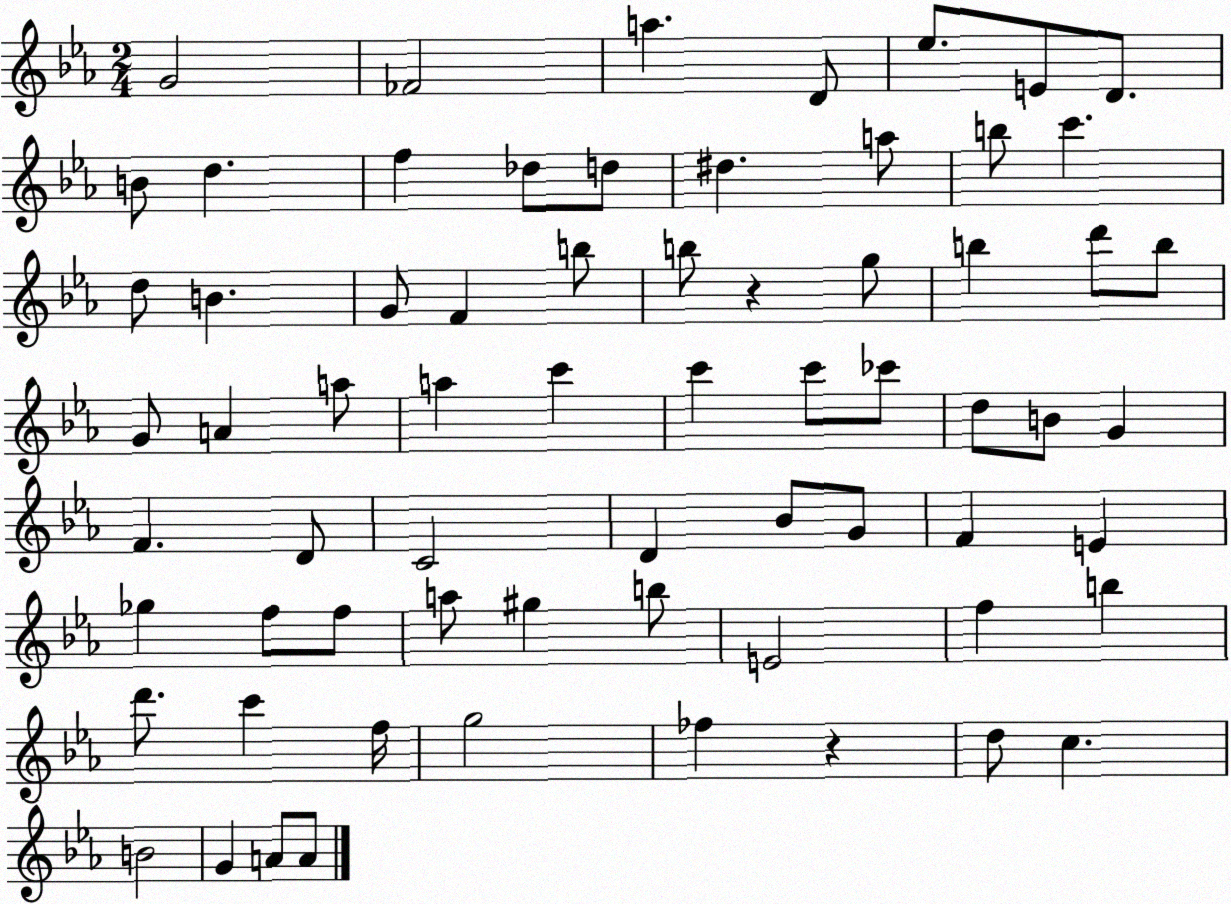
X:1
T:
M:2/4
L:1/8
K:Eb
G4 | _F4 | =a3 D | e3/2 =E D3/2 |
=B d3 | f2 _d =d | ^d3 =a | =b c'3 |
d =B3 | G F2 =b | =b z2 g | =b2 d' =b |
G =A2 =a | =a2 c'2 | c'2 c' _c' | d =B G2 |
F3 D | C4 | D2 B G | F2 =E2 |
_g2 f f | =a ^g2 =b | =E4 | f2 =b2 |
d'3/2 c'2 f/2 | g4 | _f2 z2 | d c3 |
=B4 | G2 =A =A |]